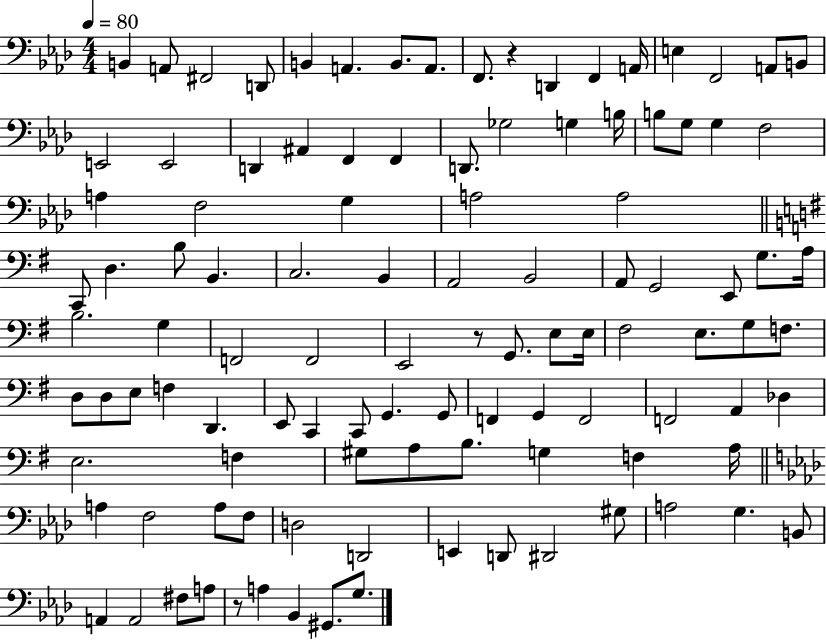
X:1
T:
M:4/4
L:1/8
Q:1/4=80
K:Ab clef=bass
=B,,2 =A,, ^F,,4 =D,, | =B,,2 =A,,3 =B,,3/2 =A,,3/2 | F,,3/2 z2 =D,,2 F,,2 =A,,/2 | =E,2 F,,4 =A,, =B,, |
=E,,4 =E,,4 | =D,,2 ^A,,2 F,,2 F,,2 | =D,,3/2 _G,4 =G,2 =B,/2 | =B, G, G,2 F,4 |
=A,2 F,4 G,2 | =A,4 =A,4 ||
K:G clef=bass
C,, D,3 B, B,,3 | C,6 B,,2 | A,,4 B,,4 | A,, G,,4 E,, G,3/2 A,/2 |
B,6 G,2 | =F,,4 =F,,4 | E,,4 z G,,3/2 E, E,/2 | F,4 E,3/2 G, =F,3/2 |
D, D, E, =F,2 D,,3 | E,, C,,2 C,, G,,3 G,, | =F,,2 G,,2 =F,,4 | =F,,4 A,,2 _D,2 |
E,6 =F,2 | ^G, A, B,3/2 =G,2 =F,2 A,/2 ||
K:Fm clef=bass
=A,2 F,4 =A, F, | =D,4 =D,,4 | =E,,2 =D,, ^D,,4 ^G, | =A,4 G,3 =B,, |
=A,,2 =A,,4 ^F, =A, | z =A,2 B,,2 ^G,,3/2 =G,3/2 |]